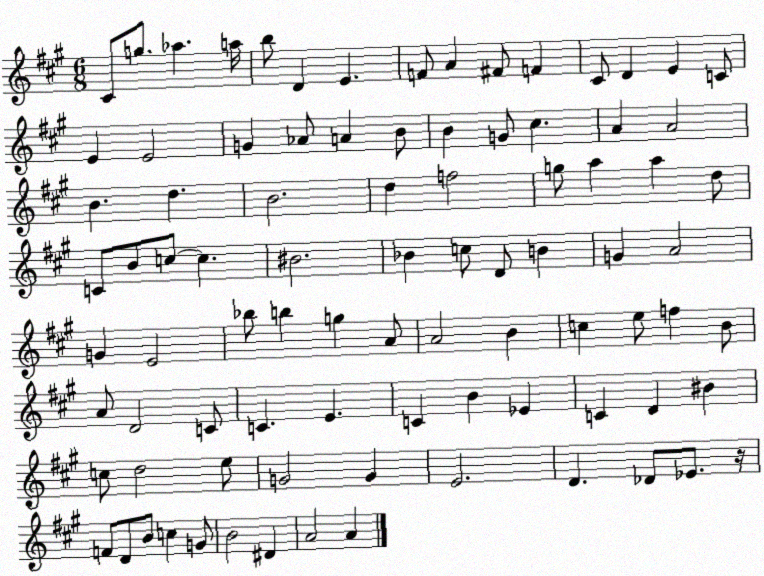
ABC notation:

X:1
T:
M:6/8
L:1/8
K:A
C =g3/2 _a3 =a/2 | b D2 E3 | =F A2 ^F =F2 | C D2 E2 =C |
E2 E4 | =G2 _A =A2 B | B2 =G c3 | A2 A4 |
B3 d3 | B6 | d2 =f4 | =g a2 a2 d |
=C B =c- =c3 | ^B6 | _B2 =c D =B2 | =G2 A4 |
=G2 E4 | _b =b2 =g2 A | A4 B2 | =c2 e =f2 B |
A D4 =C | =C3 E3 | =C2 B2 _E2 | =C2 D2 ^B2 |
=c d4 e | =G4 =G2 | E6 | D3 _D _E3/2 z/2 |
=F D B =c2 =G | B4 ^D2 | A4 A2 |]